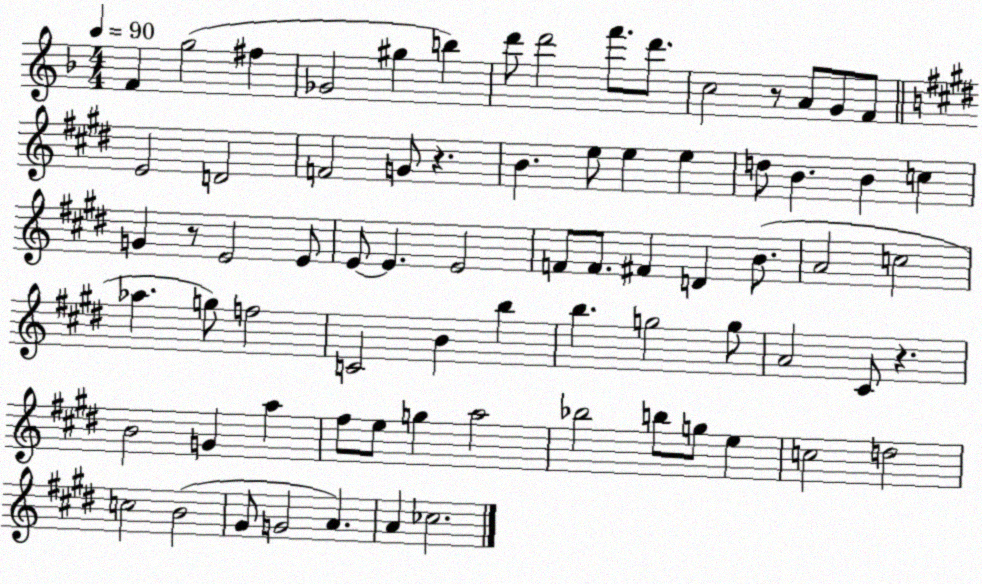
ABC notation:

X:1
T:
M:4/4
L:1/8
Q:1/4=90
K:F
F2 (g4 ^f2 | _G4 ^g2 =b2) | d' d'4 f'3/2 d'3/2 | c4 z A G F ||
K:E
E4 =D4 | =F4 =G z3 | B3 e e2 e2 | =d B3 B2 =c2 |
=G2 z E4 E | E- E3 E4 | =F =F3/2 ^F2 =D2 (B3/2 | A4 =c4 |
_a3 =g) =f4 | =C4 B2 b2 | b3 =g4 =g | A4 C z3 |
B4 =G2 a2 | f e =g2 a4 | _b4 =b =g e2 | =c4 =d4 |
=c4 (B4 | G =G4 A3) | A2 _c6 |]